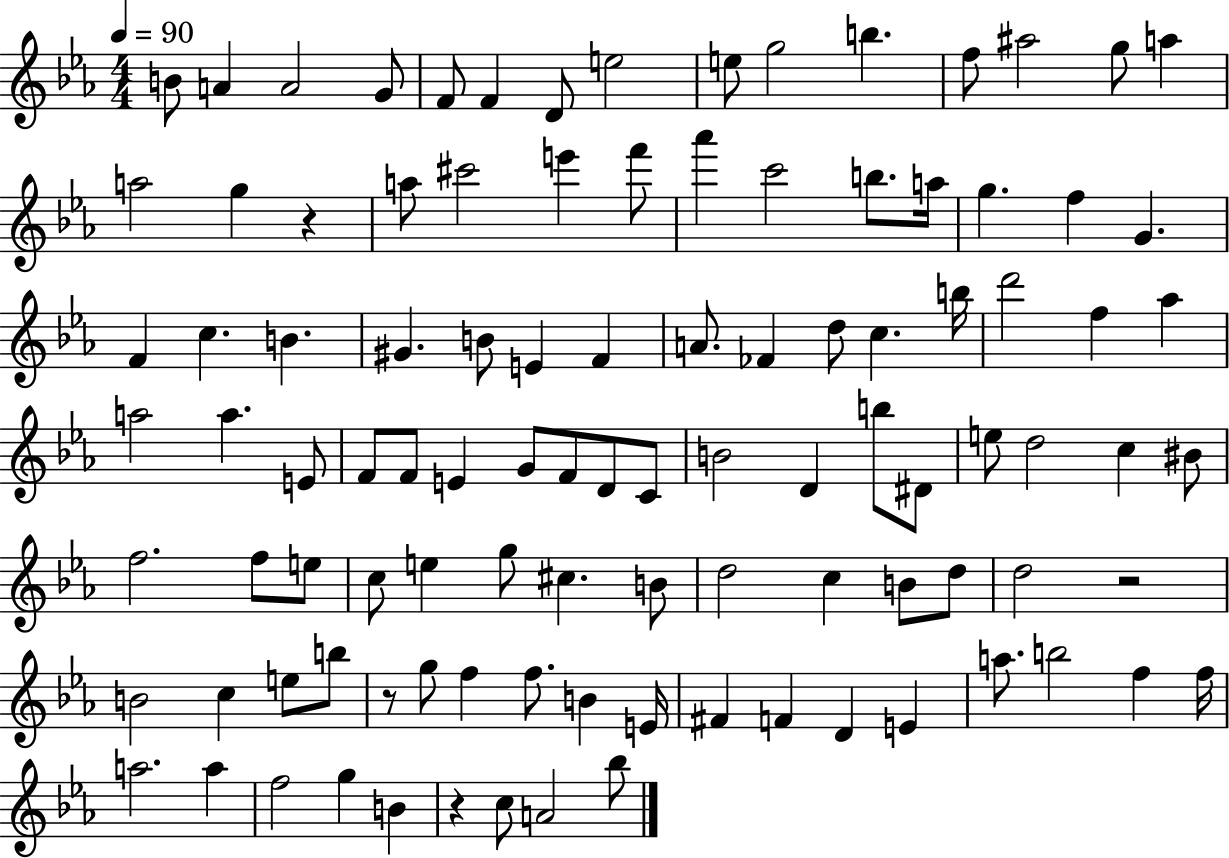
X:1
T:
M:4/4
L:1/8
Q:1/4=90
K:Eb
=B =A2 =A4 G | F F2 D =e4 | =e g4 =b3 | f ^a4 g =a2 |
=a4 g2 z2 | =a ^c'4 =e'2 f' | a'2 c'4 =b3/2 =a/2 | g3 f2 G3 |
F2 c3 =B3 | ^G3 =B =E2 F2 | =A3/2 _F2 d c3 =b/2 | d'4 f2 a2 |
=a4 =a3 =E | F F =E2 G F D C | =B4 D2 =b ^D | =e d4 c2 ^B |
f6 f =e | c =e2 g ^c3 =B | d4 c2 =B d | d4 z4 |
=B4 c2 =e =b | z g f2 f3/2 =B2 =E/2 | ^F2 =F2 D2 =E2 | =a3/2 =b4 f2 f/2 |
=a6 =a2 | f4 g2 =B2 | z2 c =A4 b |]